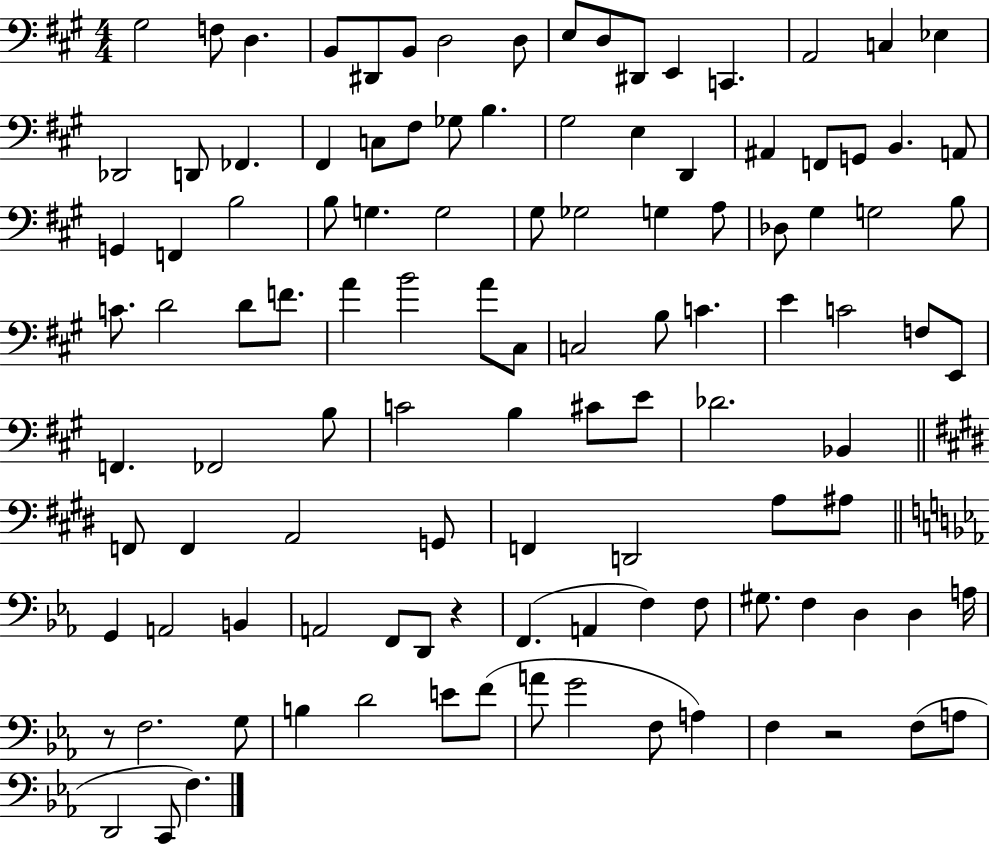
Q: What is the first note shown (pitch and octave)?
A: G#3